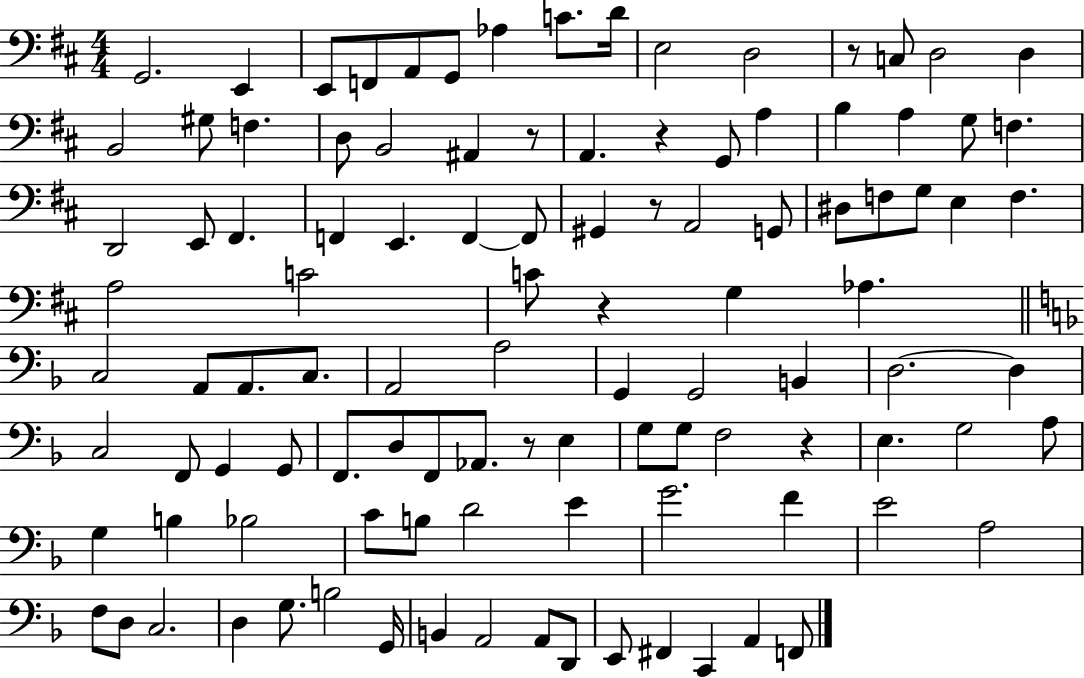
X:1
T:
M:4/4
L:1/8
K:D clef=bass
G,,6 E,,2 | E,, =F,, A,, G,, _A,2 =C3/2 D/2 | E,4 D,4 | z =C, D,4 D,2 |
B,,4 ^G, =F,3 | D, B,,4 ^A,,2 z | A,,3 z2 G,, A,2 | B,2 A,2 G, =F,3 |
D,,4 E,, F,,3 | =F,,2 E,,3 =F,,2- =F,, | ^G,,2 z A,,4 =G,, | ^D, =F, G, E,2 =F,3 |
A,4 =C4 | =C z2 G,2 _A,3 ||
K:Dm clef=bass
C,4 A,, A,,3/2 C,3/2 | A,,4 A,4 | G,,2 G,,4 =B,,2 | D,6- D,2 |
C,4 F,, G,,2 G,, | F,,3/2 D, F,, _A,,3/2 z E,2 | G, G, F,4 z2 | E,3 G,4 A, |
G,2 =B,2 _B,4 | C =B, D4 E2 | G6 F2 | E4 A,4 |
F, D, C,6 | D,2 G,3/2 =B,4 G,,/2 | =B,,2 A,,4 A,, D,, | E,, ^F,,2 C,,2 A,,2 =F,, |]